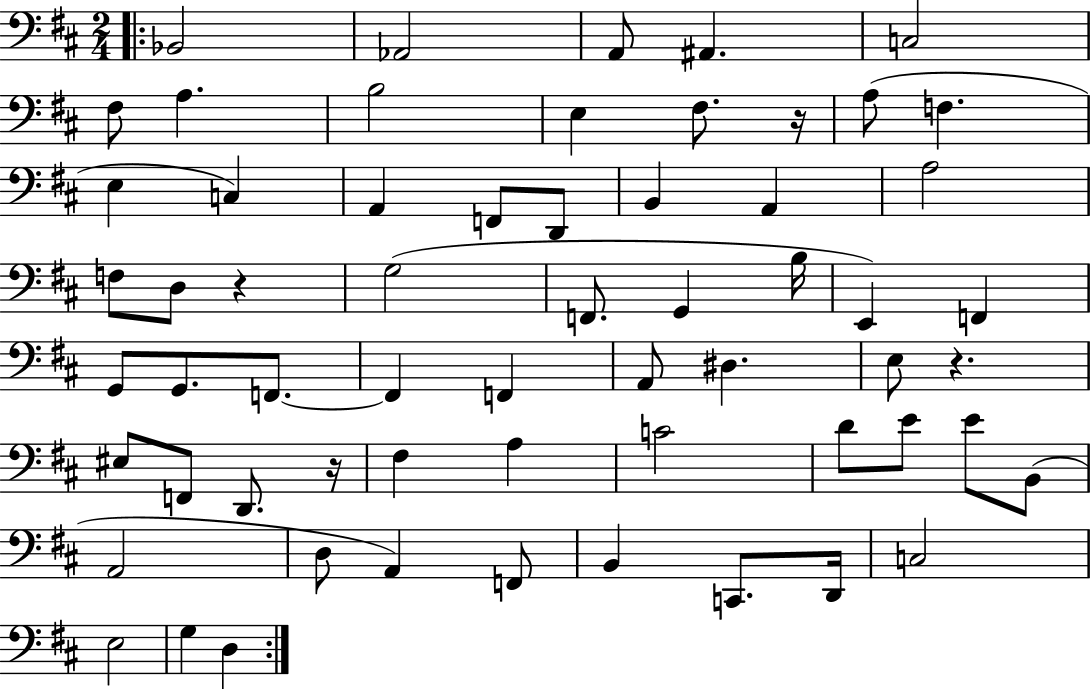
X:1
T:
M:2/4
L:1/8
K:D clef=bass
|: _B,,4 | _A,,4 | A,, ^A,,3 | =C,4 |
F, A,3 | B,4 | E,2 F,3/2 z/2 | (A, =F,3 |
E,2 =C,2) | A,,2 =F,, D,, | B,,2 A,,2 | A,4 |
=F, D, z2 | (G,4 | =F,,3/2 G,,2 B,/2 | E,,2) =F,,2 |
G,, G,,3/2 =F,,3/2- | =F,,2 =F,,2 | A,, ^D,3 | E, z3 |
^E, =F,, D,,3/2 z/2 | F,2 A,2 | =C4 | D E E (B,, |
A,,4 | D, A,,2) =F,, | B,,2 =C,,3/2 D,,/2 | =C,4 |
E,4 | G,2 D,2 :|